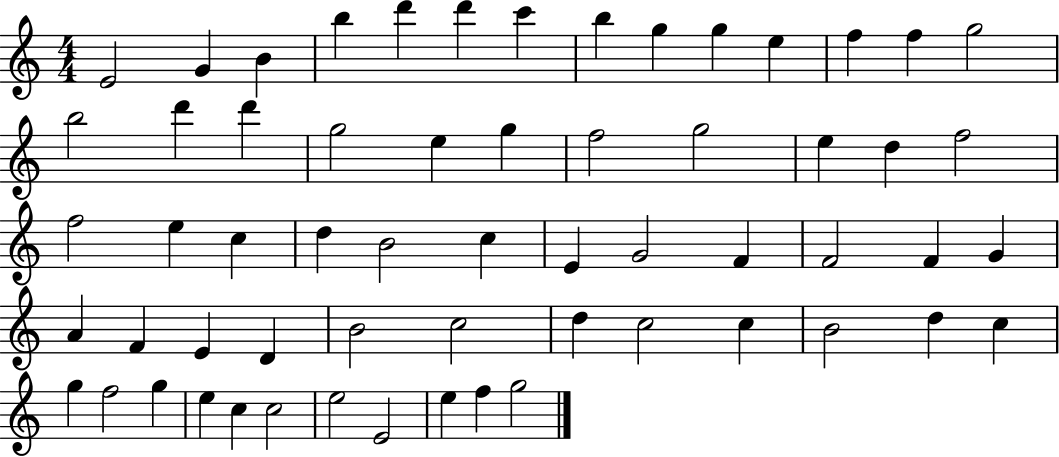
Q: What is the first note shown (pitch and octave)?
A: E4